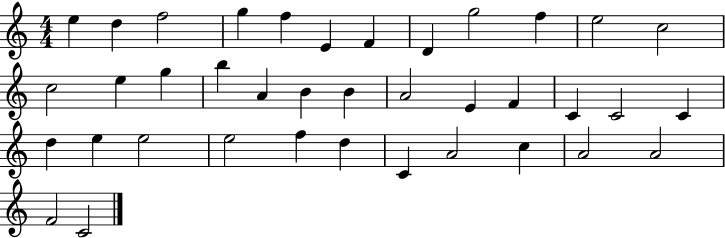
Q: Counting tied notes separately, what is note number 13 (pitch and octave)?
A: C5